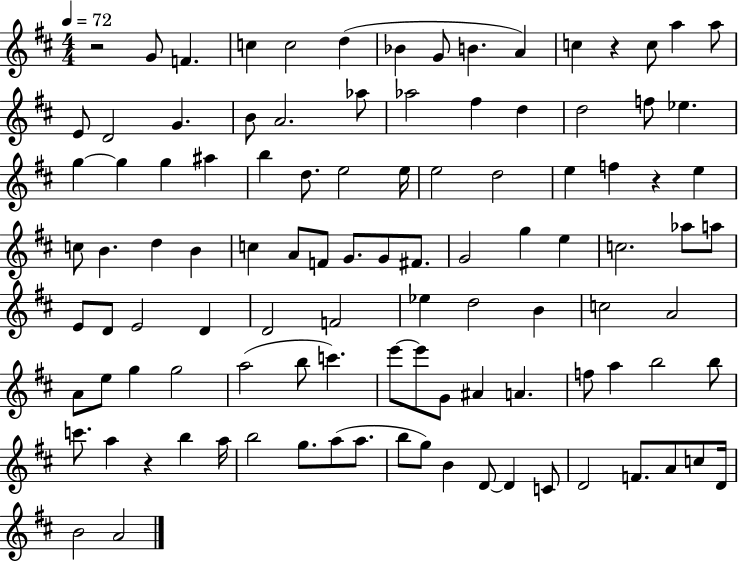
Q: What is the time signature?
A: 4/4